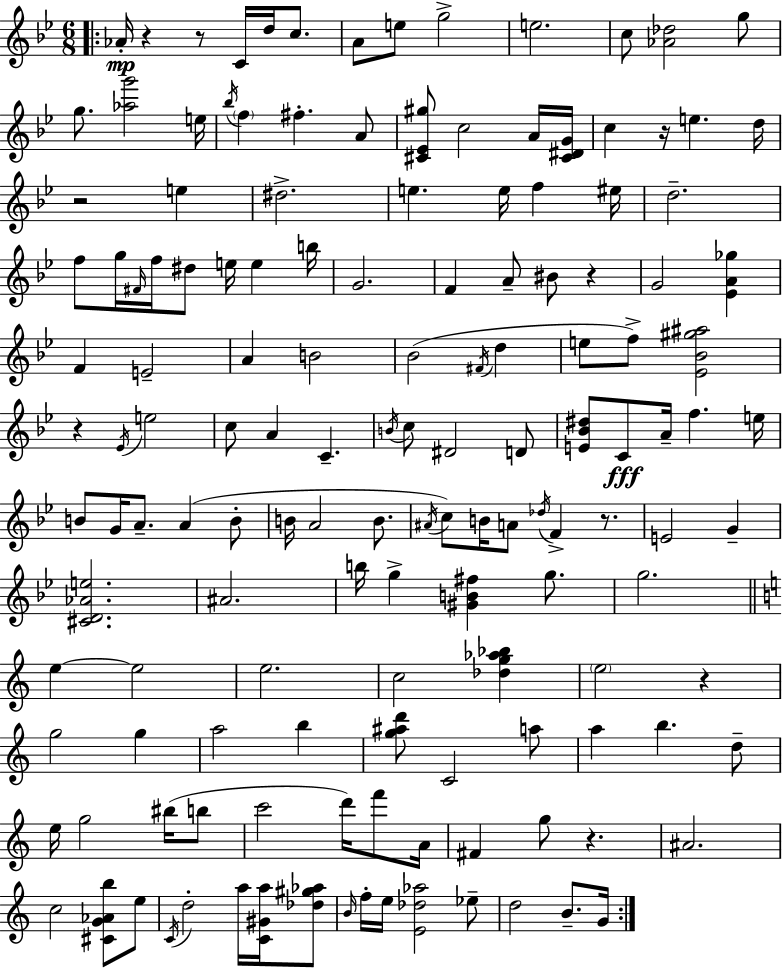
{
  \clef treble
  \numericTimeSignature
  \time 6/8
  \key g \minor
  \repeat volta 2 { \bar ".|:" aes'16-.\mp r4 r8 c'16 d''16 c''8. | a'8 e''8 g''2-> | e''2. | c''8 <aes' des''>2 g''8 | \break g''8. <aes'' g'''>2 e''16 | \acciaccatura { bes''16 } \parenthesize f''4 fis''4.-. a'8 | <cis' ees' gis''>8 c''2 a'16 <cis' dis' g'>16 | c''4 r16 e''4. d''16 | \break r2 e''4 | dis''2.-> | e''4. e''16 f''4 eis''16 | d''2.-- | \break f''8 g''16 \grace { fis'16 } f''16 dis''8 e''16 e''4 b''16 | g'2. | f'4 a'8-- bis'8 r4 | g'2 <ees' a' ges''>4 | \break f'4 e'2-- | a'4 b'2 | bes'2( \acciaccatura { fis'16 } d''4 | e''8 f''8->) <ees' bes' gis'' ais''>2 | \break r4 \acciaccatura { ees'16 } e''2 | c''8 a'4 c'4.-- | \acciaccatura { b'16 } c''8 dis'2 d'8 | <e' bes' dis''>8 c'8\fff a'16-- f''4. e''16 | \break b'8 g'16 a'8.-- a'4( b'8-. | b'16 a'2 b'8. | \acciaccatura { ais'16 }) c''8 b'16 a'8 \acciaccatura { des''16 } f'4-> r8. | e'2 g'4-- | \break <cis' d' aes' e''>2. | ais'2. | b''16 g''4-> <gis' b' fis''>4 g''8. | g''2. | \break \bar "||" \break \key c \major e''4~ e''2 | e''2. | c''2 <des'' g'' aes'' bes''>4 | \parenthesize e''2 r4 | \break g''2 g''4 | a''2 b''4 | <g'' ais'' d'''>8 c'2 a''8 | a''4 b''4. d''8-- | \break e''16 g''2 bis''16( b''8 | c'''2 d'''16) f'''8 a'16 | fis'4 g''8 r4. | ais'2. | \break c''2 <cis' g' aes' b''>8 e''8 | \acciaccatura { c'16 } d''2-. a''16 <c' gis' a''>16 <des'' gis'' aes''>8 | \grace { b'16 } f''16-. e''16 <e' des'' aes''>2 ees''8-- | d''2 b'8.-- g'16 | \break }
}